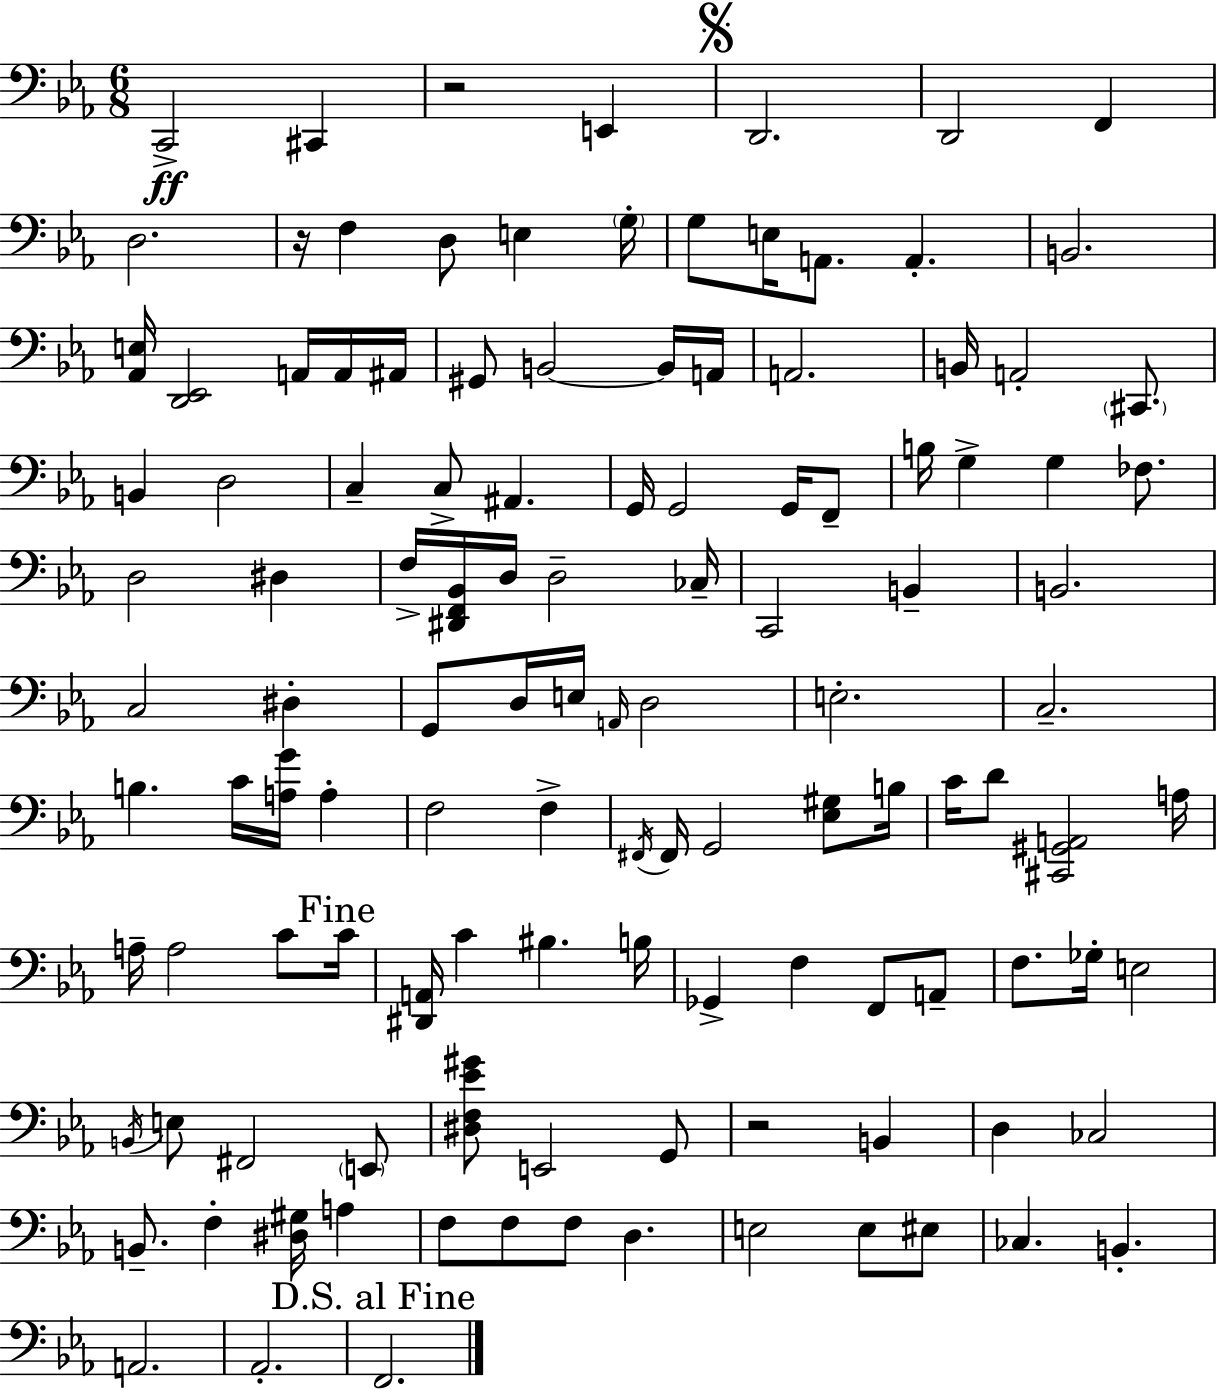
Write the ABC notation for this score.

X:1
T:
M:6/8
L:1/8
K:Cm clef=bass
!ff!!accent!C,,4 ^C,,2 | z4 =E,,2 !segno!| D,,6 | D,,4 F,,2 |
D,6 | z/2 F,2 D, =E,2 .G,/2 | G, =E,/2 =A,,3/2 .=A,,3 | =B,,6 |
[A,,=E,]/2 [D,,_E,,]4 =A,,/2 =A,,/2 ^A,,/2 | ^G,, =B,,4- =B,,/2 =A,,/2 | =A,,6 | =B,,/2 .=A,,4 ^C,,3/2 |
=B,,2 D,4 | !tenuto!C,2 !accent!C, ^A,,3 | G,,/2 G,,4 G,,/2 !tenuto!F,, | =B,/2 !accent!G,2 G,2 _F,3/2 |
D,4 ^D,2 | !accent!F,/2 [^D,,F,,B,,]/2 =D,/2 !tenuto!=D,4 !tenuto!_C,/2 | C,,4 !tenuto!=B,,2 | =B,,6 |
C,4 .^D,2 | G,, D,/2 =E,/2 {=A,,/2} D,4 | .=E,6 | !tenuto!C,6 |
=B,3 C/2 [=A,G]/2 .=A,2 | F,4 !accent!F,2 | {/^F,,/2} ^F,,/2 G,,4 [E,^G,] =B,/2 | C/2 D [^C,,^G,,=A,,]4 =A,/2 |
!tenuto!=A,/2 =A,4 C C/2 "^Fine"| [^D,,=A,,]/2 C2 ^B,3 =B,/2 | !accent!_G,,2 F,2 F,, !tenuto!=A,, | F,3/2 ._G,/2 =E,4 |
{/=B,,/2} =E, ^F,,4 =E,, | [^D,F,E^G] =E,,4 =G,, | z4 =B,,2 | D,2 _C,4 |
!tenuto!=B,,3/2 .F,2 [^D,^G,]/2 =A,2 | F, F, F, D,3 | =E,4 =E, ^E, | _C,3 .=B,,3 |
=A,,6 | .A,,6 | F,,6 "^D.S. al Fine"|]